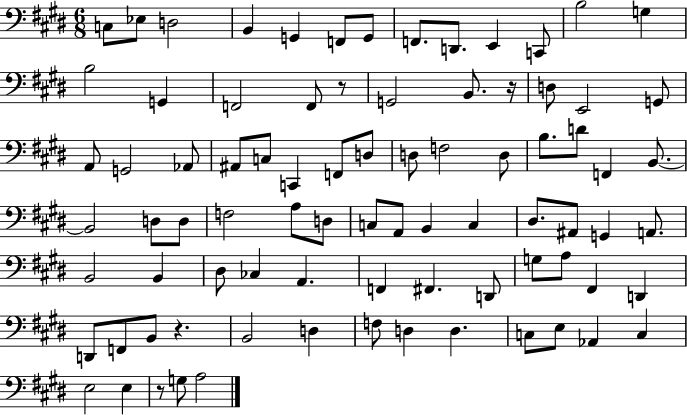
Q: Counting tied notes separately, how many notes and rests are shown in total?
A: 83